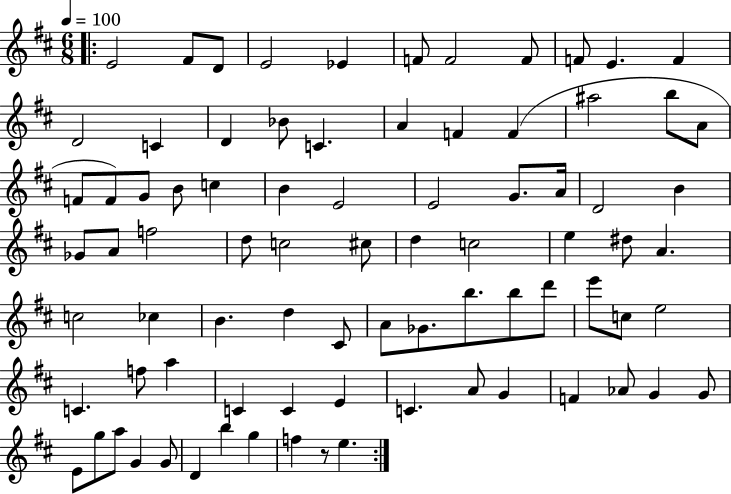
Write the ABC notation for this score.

X:1
T:
M:6/8
L:1/8
Q:1/4=100
K:D
|: E4 F D | E4 _E2 | =F =F4 =F | =F E3 =F2 |
D4 =C2 | D2 _B =C3 | A2 =F2 (=F2 | ^a4 b =A |
=F =F) G B =c2 | B2 E4 | E4 G3/2 A/2 | D4 B2 |
_G A =f4 | d =c4 ^c | d2 =c4 | e2 ^d A3 |
=c4 _c2 | B3 d2 C | A _G3/2 b3/2 b d' | e' =c e4 |
=C3 =f a2 | =C2 =C2 E2 | =C3 A G2 | =F2 _A G2 G |
E g a G2 G | D2 b2 g2 | =f2 z e3 :|